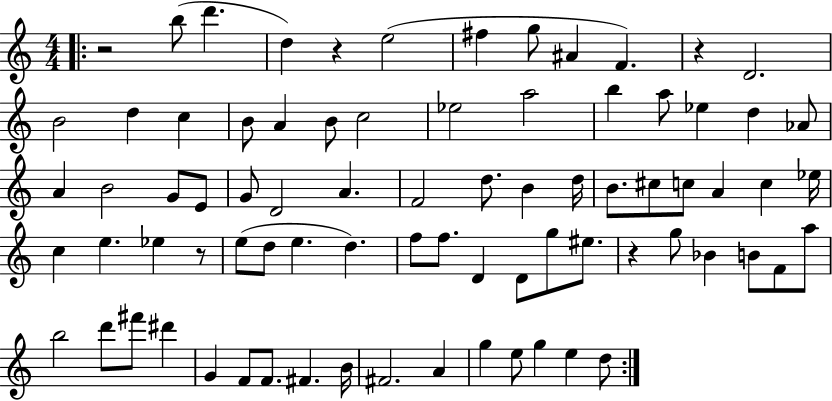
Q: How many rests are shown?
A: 5